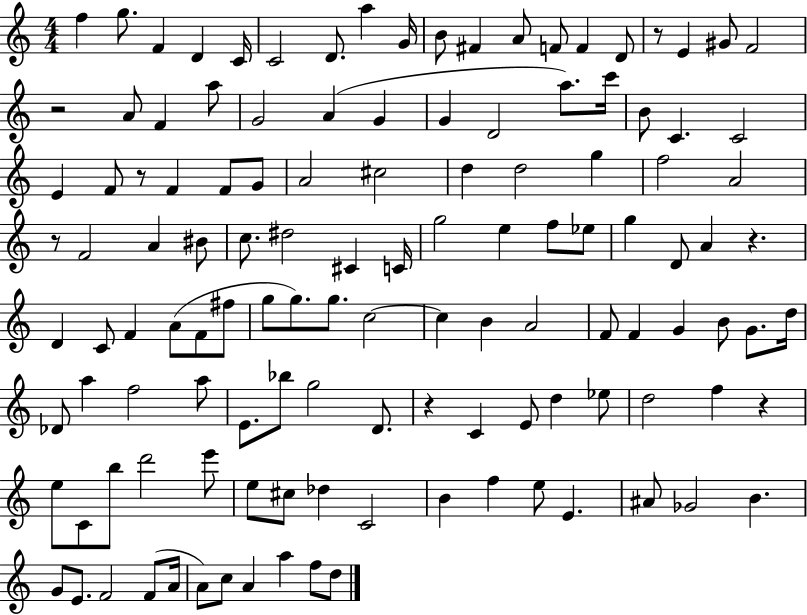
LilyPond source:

{
  \clef treble
  \numericTimeSignature
  \time 4/4
  \key c \major
  f''4 g''8. f'4 d'4 c'16 | c'2 d'8. a''4 g'16 | b'8 fis'4 a'8 f'8 f'4 d'8 | r8 e'4 gis'8 f'2 | \break r2 a'8 f'4 a''8 | g'2 a'4( g'4 | g'4 d'2 a''8.) c'''16 | b'8 c'4. c'2 | \break e'4 f'8 r8 f'4 f'8 g'8 | a'2 cis''2 | d''4 d''2 g''4 | f''2 a'2 | \break r8 f'2 a'4 bis'8 | c''8. dis''2 cis'4 c'16 | g''2 e''4 f''8 ees''8 | g''4 d'8 a'4 r4. | \break d'4 c'8 f'4 a'8( f'8 fis''8 | g''8 g''8.) g''8. c''2~ | c''4 b'4 a'2 | f'8 f'4 g'4 b'8 g'8. d''16 | \break des'8 a''4 f''2 a''8 | e'8. bes''8 g''2 d'8. | r4 c'4 e'8 d''4 ees''8 | d''2 f''4 r4 | \break e''8 c'8 b''8 d'''2 e'''8 | e''8 cis''8 des''4 c'2 | b'4 f''4 e''8 e'4. | ais'8 ges'2 b'4. | \break g'8 e'8. f'2 f'8( a'16 | a'8) c''8 a'4 a''4 f''8 d''8 | \bar "|."
}